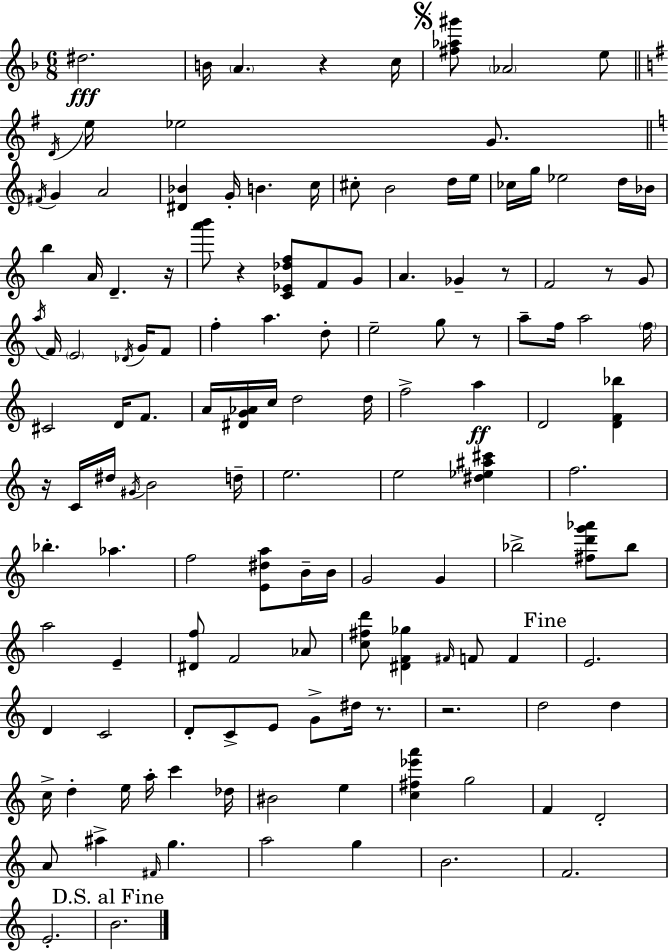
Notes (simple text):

D#5/h. B4/s A4/q. R/q C5/s [F#5,Ab5,G#6]/e Ab4/h E5/e {D4/s} E5/s Eb5/h G4/e. {F#4/s} G4/q A4/h [D#4,Bb4]/q G4/s B4/q. C5/s C#5/e B4/h D5/s E5/s Cb5/s G5/s Eb5/h D5/s Bb4/s B5/q A4/s D4/q. R/s [A6,B6]/e R/q [C4,Eb4,Db5,F5]/e F4/e G4/e A4/q. Gb4/q R/e F4/h R/e G4/e {A5/s} F4/s E4/h {Db4/s} G4/s F4/e F5/q A5/q. D5/e E5/h G5/e R/e A5/e F5/s A5/h F5/s C#4/h D4/s F4/e. A4/s [D#4,G4,Ab4]/s C5/s D5/h D5/s F5/h A5/q D4/h [D4,F4,Bb5]/q R/s C4/s D#5/s {G#4/s} B4/h D5/s E5/h. E5/h [D#5,Eb5,A#5,C#6]/q F5/h. Bb5/q. Ab5/q. F5/h [E4,D#5,A5]/e B4/s B4/s G4/h G4/q Bb5/h [F#5,D6,G6,Ab6]/e Bb5/e A5/h E4/q [D#4,F5]/e F4/h Ab4/e [C5,F#5,D6]/e [D#4,F4,Gb5]/q {F#4/s} F4/e F4/q E4/h. D4/q C4/h D4/e C4/e E4/e G4/e D#5/s R/e. R/h. D5/h D5/q C5/s D5/q E5/s A5/s C6/q Db5/s B#4/h E5/q [C5,F#5,Eb6,A6]/q G5/h F4/q D4/h A4/e A#5/q {F#4/s} G5/q. A5/h G5/q B4/h. F4/h. E4/h. B4/h.